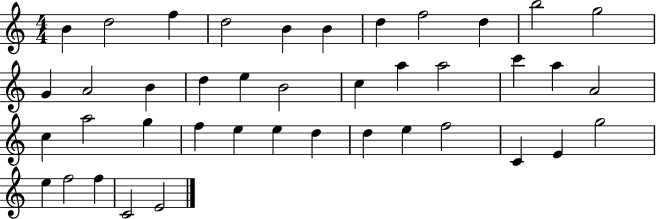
{
  \clef treble
  \numericTimeSignature
  \time 4/4
  \key c \major
  b'4 d''2 f''4 | d''2 b'4 b'4 | d''4 f''2 d''4 | b''2 g''2 | \break g'4 a'2 b'4 | d''4 e''4 b'2 | c''4 a''4 a''2 | c'''4 a''4 a'2 | \break c''4 a''2 g''4 | f''4 e''4 e''4 d''4 | d''4 e''4 f''2 | c'4 e'4 g''2 | \break e''4 f''2 f''4 | c'2 e'2 | \bar "|."
}